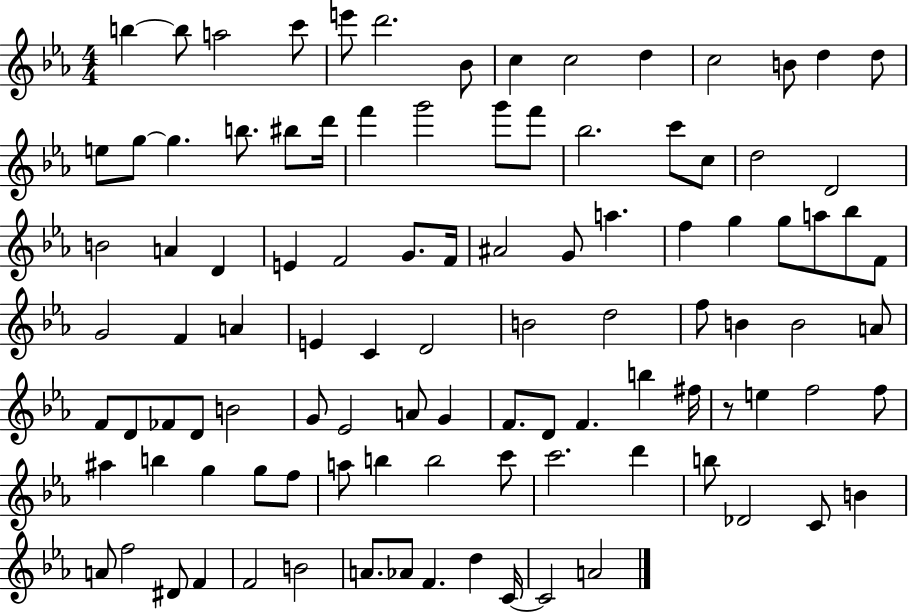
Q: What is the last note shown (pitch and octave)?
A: A4